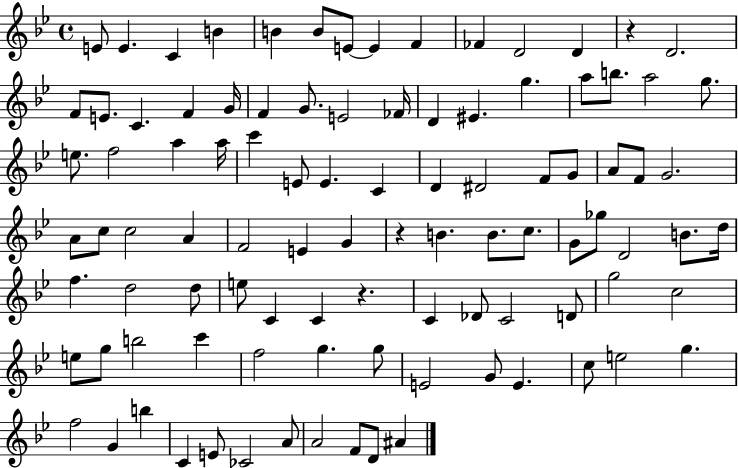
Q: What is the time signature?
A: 4/4